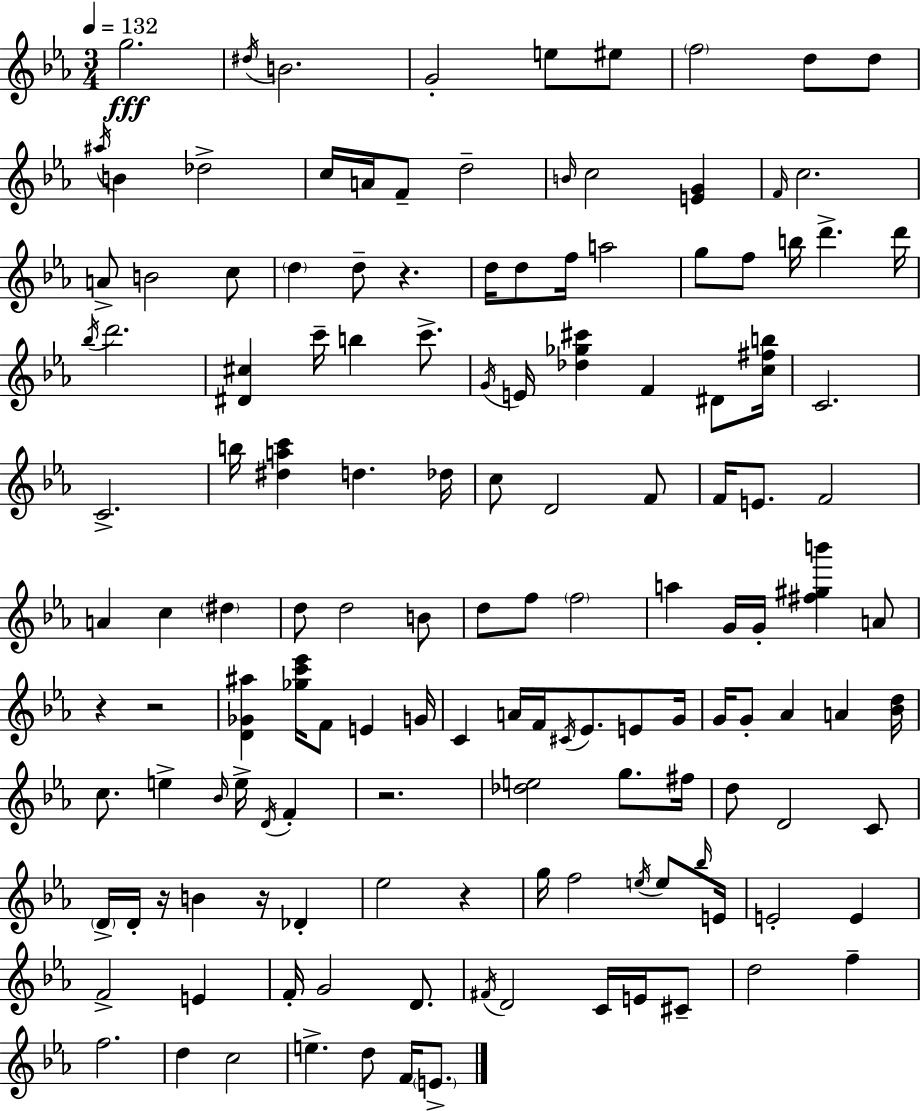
X:1
T:
M:3/4
L:1/8
Q:1/4=132
K:Eb
!fff!g6 | {/^d/2} =B6 | .G4 =e ^e | f4 d d |
{/^a/2} =B2 !accent!_d4 | c/2 =A/2 !tenuto!F !tenuto!d4 | {=B/2} c4 [=EG]2 | {F/2} c6 |
!accent!=A =B4 c | d2 !tenuto!d z3 | d/2 d f/2 =a4 | g f =b/2 !accent!d'3 d'/2 |
{/b/2} d'6 | [^D^c]2 !tenuto!=c'/2 =b2 !accent!=c'3/2 | {/G/2} =E/2 [_d_g^c']2 F2 ^D [=c^f=b]/2 | C6 |
!accent!C6 | =b/2 [^d=ac']2 =d3 _d/2 | c D4 F | F/2 =E3/2 F4 |
=A2 c2 ^d2 | d d4 =B | d f f4 | =a2 G/2 .G/2 [^f^g=b']2 =A |
z2 z4 | [D_G^a]2 [_gc'e']/2 F =E2 =G/2 | C2 =A/2 F/2 {/^C/2} E3/2 =E G/2 | G/2 .G A2 =A2 [Bd]/2 |
c3/2 !accent!=e2 {B/2} !accent!=e/2 {/D/2} .F2 | z6 | [_d=e]4 g3/2 ^f/2 | d D4 C |
!accent!D/2 .D/2 z/2 =B2 z/2 ._D2 | e4 z2 | g/2 f4 {/=e/2} =e {b/2} =E/2 | .=E4 =E2 |
!accent!F4 =E2 | .F/2 G4 D3/2 | {/^F/2} D4 C/2 =E/2 !tenuto!^C | d4 !tenuto!f2 |
f6 | d2 c4 | !accent!=e3 d F/2 !accent!=E3/2 |]